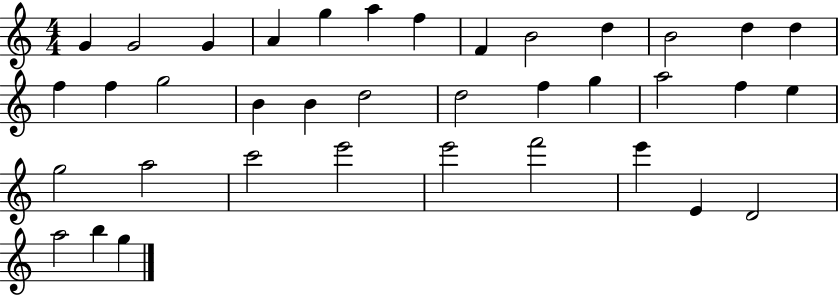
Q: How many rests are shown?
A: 0